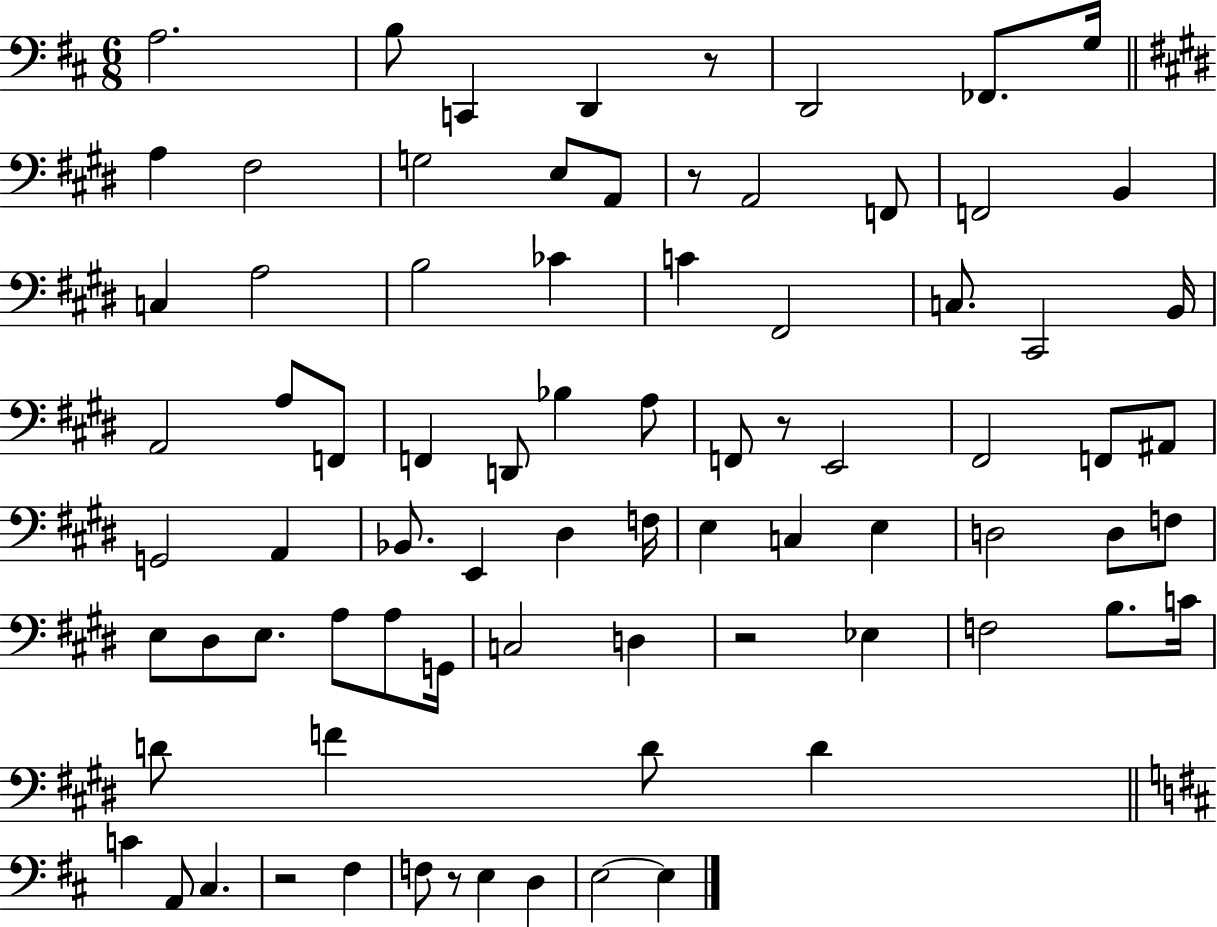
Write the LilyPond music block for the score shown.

{
  \clef bass
  \numericTimeSignature
  \time 6/8
  \key d \major
  a2. | b8 c,4 d,4 r8 | d,2 fes,8. g16 | \bar "||" \break \key e \major a4 fis2 | g2 e8 a,8 | r8 a,2 f,8 | f,2 b,4 | \break c4 a2 | b2 ces'4 | c'4 fis,2 | c8. cis,2 b,16 | \break a,2 a8 f,8 | f,4 d,8 bes4 a8 | f,8 r8 e,2 | fis,2 f,8 ais,8 | \break g,2 a,4 | bes,8. e,4 dis4 f16 | e4 c4 e4 | d2 d8 f8 | \break e8 dis8 e8. a8 a8 g,16 | c2 d4 | r2 ees4 | f2 b8. c'16 | \break d'8 f'4 d'8 d'4 | \bar "||" \break \key d \major c'4 a,8 cis4. | r2 fis4 | f8 r8 e4 d4 | e2~ e4 | \break \bar "|."
}